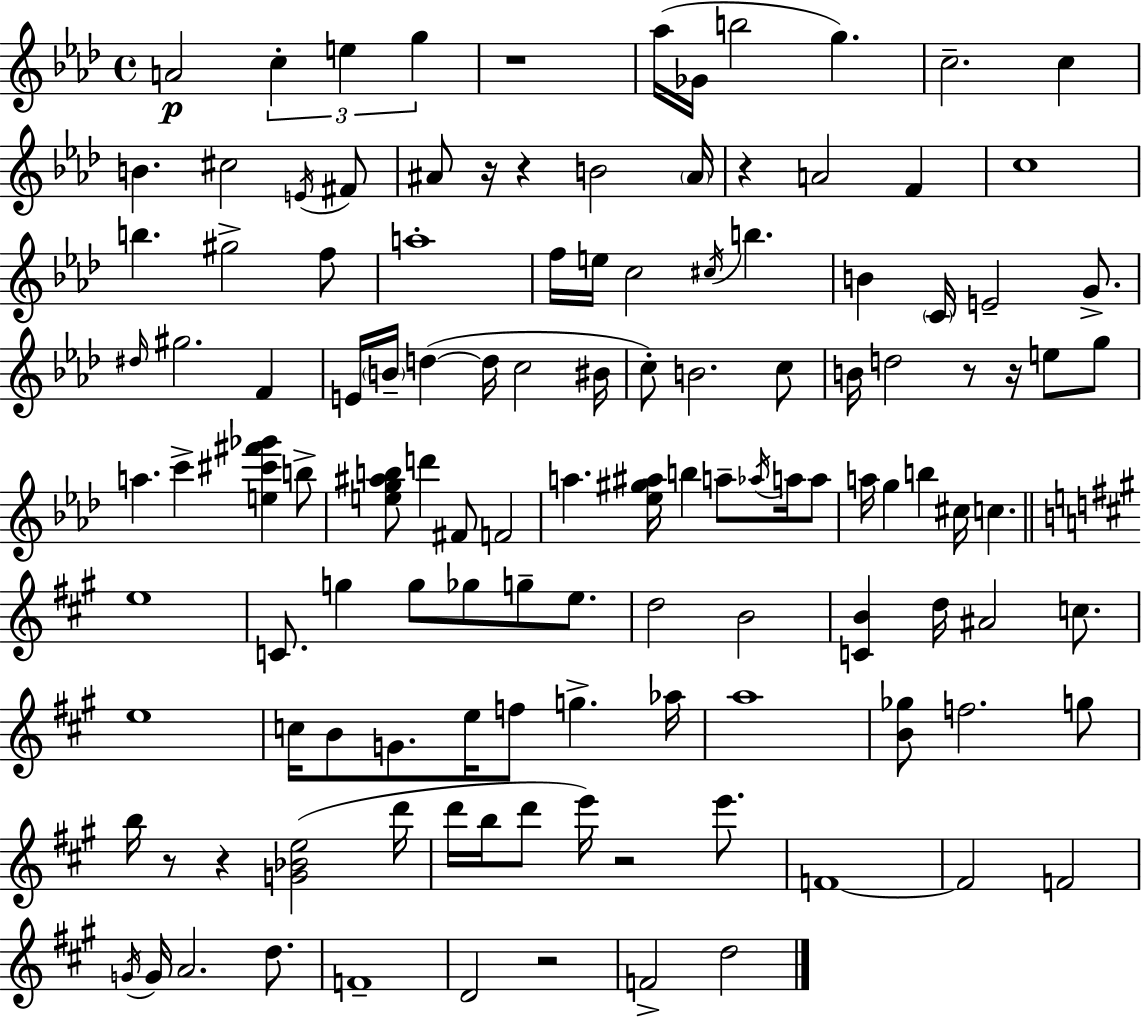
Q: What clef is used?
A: treble